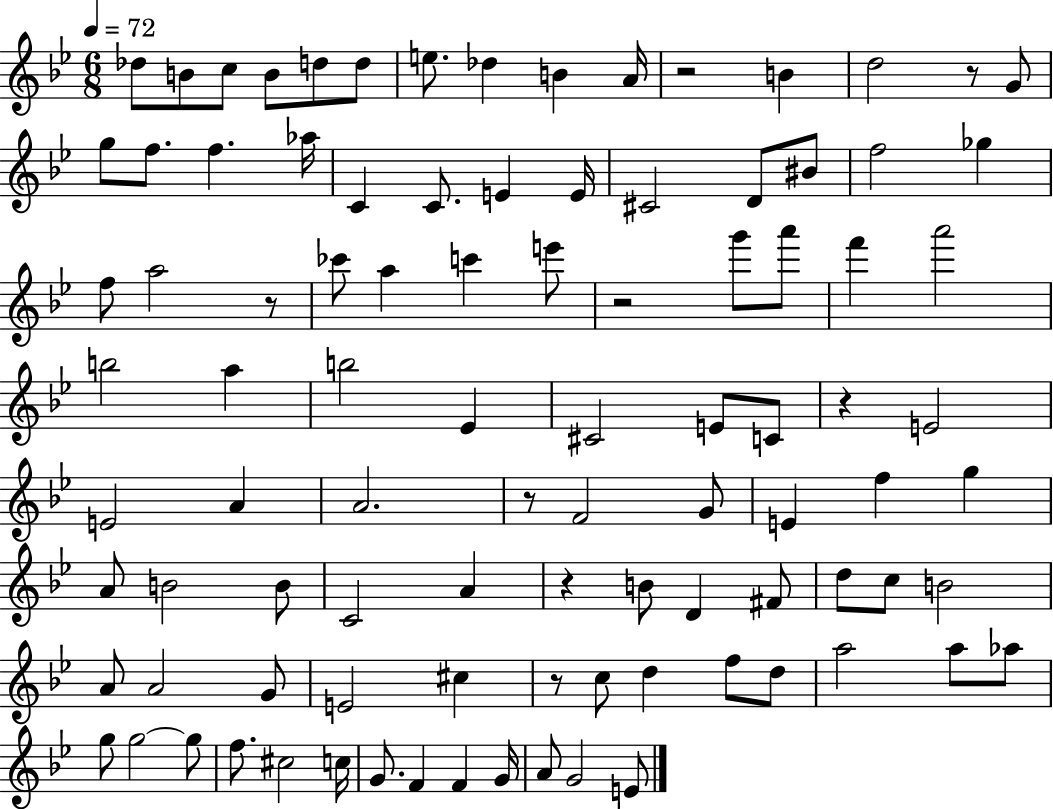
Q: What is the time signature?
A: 6/8